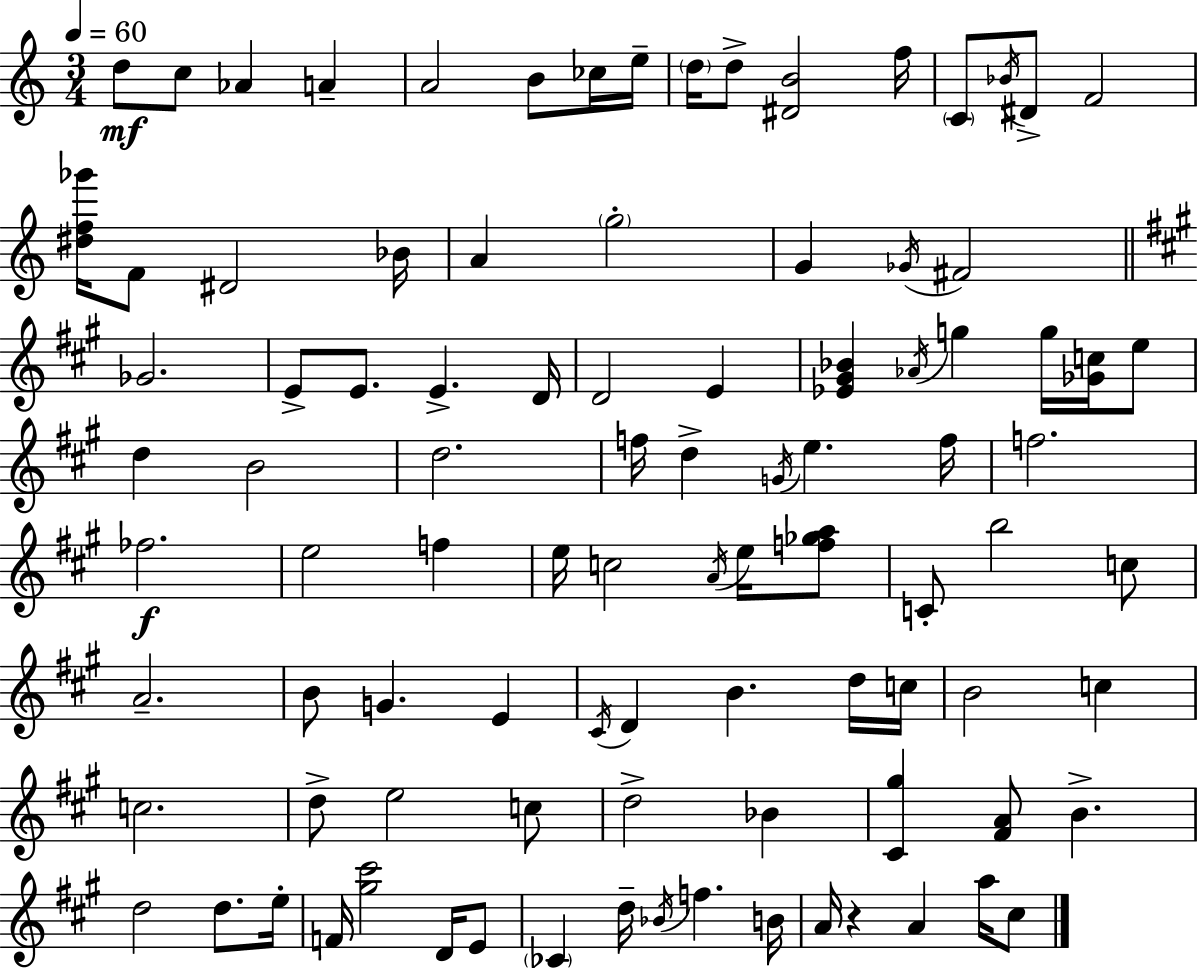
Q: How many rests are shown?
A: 1